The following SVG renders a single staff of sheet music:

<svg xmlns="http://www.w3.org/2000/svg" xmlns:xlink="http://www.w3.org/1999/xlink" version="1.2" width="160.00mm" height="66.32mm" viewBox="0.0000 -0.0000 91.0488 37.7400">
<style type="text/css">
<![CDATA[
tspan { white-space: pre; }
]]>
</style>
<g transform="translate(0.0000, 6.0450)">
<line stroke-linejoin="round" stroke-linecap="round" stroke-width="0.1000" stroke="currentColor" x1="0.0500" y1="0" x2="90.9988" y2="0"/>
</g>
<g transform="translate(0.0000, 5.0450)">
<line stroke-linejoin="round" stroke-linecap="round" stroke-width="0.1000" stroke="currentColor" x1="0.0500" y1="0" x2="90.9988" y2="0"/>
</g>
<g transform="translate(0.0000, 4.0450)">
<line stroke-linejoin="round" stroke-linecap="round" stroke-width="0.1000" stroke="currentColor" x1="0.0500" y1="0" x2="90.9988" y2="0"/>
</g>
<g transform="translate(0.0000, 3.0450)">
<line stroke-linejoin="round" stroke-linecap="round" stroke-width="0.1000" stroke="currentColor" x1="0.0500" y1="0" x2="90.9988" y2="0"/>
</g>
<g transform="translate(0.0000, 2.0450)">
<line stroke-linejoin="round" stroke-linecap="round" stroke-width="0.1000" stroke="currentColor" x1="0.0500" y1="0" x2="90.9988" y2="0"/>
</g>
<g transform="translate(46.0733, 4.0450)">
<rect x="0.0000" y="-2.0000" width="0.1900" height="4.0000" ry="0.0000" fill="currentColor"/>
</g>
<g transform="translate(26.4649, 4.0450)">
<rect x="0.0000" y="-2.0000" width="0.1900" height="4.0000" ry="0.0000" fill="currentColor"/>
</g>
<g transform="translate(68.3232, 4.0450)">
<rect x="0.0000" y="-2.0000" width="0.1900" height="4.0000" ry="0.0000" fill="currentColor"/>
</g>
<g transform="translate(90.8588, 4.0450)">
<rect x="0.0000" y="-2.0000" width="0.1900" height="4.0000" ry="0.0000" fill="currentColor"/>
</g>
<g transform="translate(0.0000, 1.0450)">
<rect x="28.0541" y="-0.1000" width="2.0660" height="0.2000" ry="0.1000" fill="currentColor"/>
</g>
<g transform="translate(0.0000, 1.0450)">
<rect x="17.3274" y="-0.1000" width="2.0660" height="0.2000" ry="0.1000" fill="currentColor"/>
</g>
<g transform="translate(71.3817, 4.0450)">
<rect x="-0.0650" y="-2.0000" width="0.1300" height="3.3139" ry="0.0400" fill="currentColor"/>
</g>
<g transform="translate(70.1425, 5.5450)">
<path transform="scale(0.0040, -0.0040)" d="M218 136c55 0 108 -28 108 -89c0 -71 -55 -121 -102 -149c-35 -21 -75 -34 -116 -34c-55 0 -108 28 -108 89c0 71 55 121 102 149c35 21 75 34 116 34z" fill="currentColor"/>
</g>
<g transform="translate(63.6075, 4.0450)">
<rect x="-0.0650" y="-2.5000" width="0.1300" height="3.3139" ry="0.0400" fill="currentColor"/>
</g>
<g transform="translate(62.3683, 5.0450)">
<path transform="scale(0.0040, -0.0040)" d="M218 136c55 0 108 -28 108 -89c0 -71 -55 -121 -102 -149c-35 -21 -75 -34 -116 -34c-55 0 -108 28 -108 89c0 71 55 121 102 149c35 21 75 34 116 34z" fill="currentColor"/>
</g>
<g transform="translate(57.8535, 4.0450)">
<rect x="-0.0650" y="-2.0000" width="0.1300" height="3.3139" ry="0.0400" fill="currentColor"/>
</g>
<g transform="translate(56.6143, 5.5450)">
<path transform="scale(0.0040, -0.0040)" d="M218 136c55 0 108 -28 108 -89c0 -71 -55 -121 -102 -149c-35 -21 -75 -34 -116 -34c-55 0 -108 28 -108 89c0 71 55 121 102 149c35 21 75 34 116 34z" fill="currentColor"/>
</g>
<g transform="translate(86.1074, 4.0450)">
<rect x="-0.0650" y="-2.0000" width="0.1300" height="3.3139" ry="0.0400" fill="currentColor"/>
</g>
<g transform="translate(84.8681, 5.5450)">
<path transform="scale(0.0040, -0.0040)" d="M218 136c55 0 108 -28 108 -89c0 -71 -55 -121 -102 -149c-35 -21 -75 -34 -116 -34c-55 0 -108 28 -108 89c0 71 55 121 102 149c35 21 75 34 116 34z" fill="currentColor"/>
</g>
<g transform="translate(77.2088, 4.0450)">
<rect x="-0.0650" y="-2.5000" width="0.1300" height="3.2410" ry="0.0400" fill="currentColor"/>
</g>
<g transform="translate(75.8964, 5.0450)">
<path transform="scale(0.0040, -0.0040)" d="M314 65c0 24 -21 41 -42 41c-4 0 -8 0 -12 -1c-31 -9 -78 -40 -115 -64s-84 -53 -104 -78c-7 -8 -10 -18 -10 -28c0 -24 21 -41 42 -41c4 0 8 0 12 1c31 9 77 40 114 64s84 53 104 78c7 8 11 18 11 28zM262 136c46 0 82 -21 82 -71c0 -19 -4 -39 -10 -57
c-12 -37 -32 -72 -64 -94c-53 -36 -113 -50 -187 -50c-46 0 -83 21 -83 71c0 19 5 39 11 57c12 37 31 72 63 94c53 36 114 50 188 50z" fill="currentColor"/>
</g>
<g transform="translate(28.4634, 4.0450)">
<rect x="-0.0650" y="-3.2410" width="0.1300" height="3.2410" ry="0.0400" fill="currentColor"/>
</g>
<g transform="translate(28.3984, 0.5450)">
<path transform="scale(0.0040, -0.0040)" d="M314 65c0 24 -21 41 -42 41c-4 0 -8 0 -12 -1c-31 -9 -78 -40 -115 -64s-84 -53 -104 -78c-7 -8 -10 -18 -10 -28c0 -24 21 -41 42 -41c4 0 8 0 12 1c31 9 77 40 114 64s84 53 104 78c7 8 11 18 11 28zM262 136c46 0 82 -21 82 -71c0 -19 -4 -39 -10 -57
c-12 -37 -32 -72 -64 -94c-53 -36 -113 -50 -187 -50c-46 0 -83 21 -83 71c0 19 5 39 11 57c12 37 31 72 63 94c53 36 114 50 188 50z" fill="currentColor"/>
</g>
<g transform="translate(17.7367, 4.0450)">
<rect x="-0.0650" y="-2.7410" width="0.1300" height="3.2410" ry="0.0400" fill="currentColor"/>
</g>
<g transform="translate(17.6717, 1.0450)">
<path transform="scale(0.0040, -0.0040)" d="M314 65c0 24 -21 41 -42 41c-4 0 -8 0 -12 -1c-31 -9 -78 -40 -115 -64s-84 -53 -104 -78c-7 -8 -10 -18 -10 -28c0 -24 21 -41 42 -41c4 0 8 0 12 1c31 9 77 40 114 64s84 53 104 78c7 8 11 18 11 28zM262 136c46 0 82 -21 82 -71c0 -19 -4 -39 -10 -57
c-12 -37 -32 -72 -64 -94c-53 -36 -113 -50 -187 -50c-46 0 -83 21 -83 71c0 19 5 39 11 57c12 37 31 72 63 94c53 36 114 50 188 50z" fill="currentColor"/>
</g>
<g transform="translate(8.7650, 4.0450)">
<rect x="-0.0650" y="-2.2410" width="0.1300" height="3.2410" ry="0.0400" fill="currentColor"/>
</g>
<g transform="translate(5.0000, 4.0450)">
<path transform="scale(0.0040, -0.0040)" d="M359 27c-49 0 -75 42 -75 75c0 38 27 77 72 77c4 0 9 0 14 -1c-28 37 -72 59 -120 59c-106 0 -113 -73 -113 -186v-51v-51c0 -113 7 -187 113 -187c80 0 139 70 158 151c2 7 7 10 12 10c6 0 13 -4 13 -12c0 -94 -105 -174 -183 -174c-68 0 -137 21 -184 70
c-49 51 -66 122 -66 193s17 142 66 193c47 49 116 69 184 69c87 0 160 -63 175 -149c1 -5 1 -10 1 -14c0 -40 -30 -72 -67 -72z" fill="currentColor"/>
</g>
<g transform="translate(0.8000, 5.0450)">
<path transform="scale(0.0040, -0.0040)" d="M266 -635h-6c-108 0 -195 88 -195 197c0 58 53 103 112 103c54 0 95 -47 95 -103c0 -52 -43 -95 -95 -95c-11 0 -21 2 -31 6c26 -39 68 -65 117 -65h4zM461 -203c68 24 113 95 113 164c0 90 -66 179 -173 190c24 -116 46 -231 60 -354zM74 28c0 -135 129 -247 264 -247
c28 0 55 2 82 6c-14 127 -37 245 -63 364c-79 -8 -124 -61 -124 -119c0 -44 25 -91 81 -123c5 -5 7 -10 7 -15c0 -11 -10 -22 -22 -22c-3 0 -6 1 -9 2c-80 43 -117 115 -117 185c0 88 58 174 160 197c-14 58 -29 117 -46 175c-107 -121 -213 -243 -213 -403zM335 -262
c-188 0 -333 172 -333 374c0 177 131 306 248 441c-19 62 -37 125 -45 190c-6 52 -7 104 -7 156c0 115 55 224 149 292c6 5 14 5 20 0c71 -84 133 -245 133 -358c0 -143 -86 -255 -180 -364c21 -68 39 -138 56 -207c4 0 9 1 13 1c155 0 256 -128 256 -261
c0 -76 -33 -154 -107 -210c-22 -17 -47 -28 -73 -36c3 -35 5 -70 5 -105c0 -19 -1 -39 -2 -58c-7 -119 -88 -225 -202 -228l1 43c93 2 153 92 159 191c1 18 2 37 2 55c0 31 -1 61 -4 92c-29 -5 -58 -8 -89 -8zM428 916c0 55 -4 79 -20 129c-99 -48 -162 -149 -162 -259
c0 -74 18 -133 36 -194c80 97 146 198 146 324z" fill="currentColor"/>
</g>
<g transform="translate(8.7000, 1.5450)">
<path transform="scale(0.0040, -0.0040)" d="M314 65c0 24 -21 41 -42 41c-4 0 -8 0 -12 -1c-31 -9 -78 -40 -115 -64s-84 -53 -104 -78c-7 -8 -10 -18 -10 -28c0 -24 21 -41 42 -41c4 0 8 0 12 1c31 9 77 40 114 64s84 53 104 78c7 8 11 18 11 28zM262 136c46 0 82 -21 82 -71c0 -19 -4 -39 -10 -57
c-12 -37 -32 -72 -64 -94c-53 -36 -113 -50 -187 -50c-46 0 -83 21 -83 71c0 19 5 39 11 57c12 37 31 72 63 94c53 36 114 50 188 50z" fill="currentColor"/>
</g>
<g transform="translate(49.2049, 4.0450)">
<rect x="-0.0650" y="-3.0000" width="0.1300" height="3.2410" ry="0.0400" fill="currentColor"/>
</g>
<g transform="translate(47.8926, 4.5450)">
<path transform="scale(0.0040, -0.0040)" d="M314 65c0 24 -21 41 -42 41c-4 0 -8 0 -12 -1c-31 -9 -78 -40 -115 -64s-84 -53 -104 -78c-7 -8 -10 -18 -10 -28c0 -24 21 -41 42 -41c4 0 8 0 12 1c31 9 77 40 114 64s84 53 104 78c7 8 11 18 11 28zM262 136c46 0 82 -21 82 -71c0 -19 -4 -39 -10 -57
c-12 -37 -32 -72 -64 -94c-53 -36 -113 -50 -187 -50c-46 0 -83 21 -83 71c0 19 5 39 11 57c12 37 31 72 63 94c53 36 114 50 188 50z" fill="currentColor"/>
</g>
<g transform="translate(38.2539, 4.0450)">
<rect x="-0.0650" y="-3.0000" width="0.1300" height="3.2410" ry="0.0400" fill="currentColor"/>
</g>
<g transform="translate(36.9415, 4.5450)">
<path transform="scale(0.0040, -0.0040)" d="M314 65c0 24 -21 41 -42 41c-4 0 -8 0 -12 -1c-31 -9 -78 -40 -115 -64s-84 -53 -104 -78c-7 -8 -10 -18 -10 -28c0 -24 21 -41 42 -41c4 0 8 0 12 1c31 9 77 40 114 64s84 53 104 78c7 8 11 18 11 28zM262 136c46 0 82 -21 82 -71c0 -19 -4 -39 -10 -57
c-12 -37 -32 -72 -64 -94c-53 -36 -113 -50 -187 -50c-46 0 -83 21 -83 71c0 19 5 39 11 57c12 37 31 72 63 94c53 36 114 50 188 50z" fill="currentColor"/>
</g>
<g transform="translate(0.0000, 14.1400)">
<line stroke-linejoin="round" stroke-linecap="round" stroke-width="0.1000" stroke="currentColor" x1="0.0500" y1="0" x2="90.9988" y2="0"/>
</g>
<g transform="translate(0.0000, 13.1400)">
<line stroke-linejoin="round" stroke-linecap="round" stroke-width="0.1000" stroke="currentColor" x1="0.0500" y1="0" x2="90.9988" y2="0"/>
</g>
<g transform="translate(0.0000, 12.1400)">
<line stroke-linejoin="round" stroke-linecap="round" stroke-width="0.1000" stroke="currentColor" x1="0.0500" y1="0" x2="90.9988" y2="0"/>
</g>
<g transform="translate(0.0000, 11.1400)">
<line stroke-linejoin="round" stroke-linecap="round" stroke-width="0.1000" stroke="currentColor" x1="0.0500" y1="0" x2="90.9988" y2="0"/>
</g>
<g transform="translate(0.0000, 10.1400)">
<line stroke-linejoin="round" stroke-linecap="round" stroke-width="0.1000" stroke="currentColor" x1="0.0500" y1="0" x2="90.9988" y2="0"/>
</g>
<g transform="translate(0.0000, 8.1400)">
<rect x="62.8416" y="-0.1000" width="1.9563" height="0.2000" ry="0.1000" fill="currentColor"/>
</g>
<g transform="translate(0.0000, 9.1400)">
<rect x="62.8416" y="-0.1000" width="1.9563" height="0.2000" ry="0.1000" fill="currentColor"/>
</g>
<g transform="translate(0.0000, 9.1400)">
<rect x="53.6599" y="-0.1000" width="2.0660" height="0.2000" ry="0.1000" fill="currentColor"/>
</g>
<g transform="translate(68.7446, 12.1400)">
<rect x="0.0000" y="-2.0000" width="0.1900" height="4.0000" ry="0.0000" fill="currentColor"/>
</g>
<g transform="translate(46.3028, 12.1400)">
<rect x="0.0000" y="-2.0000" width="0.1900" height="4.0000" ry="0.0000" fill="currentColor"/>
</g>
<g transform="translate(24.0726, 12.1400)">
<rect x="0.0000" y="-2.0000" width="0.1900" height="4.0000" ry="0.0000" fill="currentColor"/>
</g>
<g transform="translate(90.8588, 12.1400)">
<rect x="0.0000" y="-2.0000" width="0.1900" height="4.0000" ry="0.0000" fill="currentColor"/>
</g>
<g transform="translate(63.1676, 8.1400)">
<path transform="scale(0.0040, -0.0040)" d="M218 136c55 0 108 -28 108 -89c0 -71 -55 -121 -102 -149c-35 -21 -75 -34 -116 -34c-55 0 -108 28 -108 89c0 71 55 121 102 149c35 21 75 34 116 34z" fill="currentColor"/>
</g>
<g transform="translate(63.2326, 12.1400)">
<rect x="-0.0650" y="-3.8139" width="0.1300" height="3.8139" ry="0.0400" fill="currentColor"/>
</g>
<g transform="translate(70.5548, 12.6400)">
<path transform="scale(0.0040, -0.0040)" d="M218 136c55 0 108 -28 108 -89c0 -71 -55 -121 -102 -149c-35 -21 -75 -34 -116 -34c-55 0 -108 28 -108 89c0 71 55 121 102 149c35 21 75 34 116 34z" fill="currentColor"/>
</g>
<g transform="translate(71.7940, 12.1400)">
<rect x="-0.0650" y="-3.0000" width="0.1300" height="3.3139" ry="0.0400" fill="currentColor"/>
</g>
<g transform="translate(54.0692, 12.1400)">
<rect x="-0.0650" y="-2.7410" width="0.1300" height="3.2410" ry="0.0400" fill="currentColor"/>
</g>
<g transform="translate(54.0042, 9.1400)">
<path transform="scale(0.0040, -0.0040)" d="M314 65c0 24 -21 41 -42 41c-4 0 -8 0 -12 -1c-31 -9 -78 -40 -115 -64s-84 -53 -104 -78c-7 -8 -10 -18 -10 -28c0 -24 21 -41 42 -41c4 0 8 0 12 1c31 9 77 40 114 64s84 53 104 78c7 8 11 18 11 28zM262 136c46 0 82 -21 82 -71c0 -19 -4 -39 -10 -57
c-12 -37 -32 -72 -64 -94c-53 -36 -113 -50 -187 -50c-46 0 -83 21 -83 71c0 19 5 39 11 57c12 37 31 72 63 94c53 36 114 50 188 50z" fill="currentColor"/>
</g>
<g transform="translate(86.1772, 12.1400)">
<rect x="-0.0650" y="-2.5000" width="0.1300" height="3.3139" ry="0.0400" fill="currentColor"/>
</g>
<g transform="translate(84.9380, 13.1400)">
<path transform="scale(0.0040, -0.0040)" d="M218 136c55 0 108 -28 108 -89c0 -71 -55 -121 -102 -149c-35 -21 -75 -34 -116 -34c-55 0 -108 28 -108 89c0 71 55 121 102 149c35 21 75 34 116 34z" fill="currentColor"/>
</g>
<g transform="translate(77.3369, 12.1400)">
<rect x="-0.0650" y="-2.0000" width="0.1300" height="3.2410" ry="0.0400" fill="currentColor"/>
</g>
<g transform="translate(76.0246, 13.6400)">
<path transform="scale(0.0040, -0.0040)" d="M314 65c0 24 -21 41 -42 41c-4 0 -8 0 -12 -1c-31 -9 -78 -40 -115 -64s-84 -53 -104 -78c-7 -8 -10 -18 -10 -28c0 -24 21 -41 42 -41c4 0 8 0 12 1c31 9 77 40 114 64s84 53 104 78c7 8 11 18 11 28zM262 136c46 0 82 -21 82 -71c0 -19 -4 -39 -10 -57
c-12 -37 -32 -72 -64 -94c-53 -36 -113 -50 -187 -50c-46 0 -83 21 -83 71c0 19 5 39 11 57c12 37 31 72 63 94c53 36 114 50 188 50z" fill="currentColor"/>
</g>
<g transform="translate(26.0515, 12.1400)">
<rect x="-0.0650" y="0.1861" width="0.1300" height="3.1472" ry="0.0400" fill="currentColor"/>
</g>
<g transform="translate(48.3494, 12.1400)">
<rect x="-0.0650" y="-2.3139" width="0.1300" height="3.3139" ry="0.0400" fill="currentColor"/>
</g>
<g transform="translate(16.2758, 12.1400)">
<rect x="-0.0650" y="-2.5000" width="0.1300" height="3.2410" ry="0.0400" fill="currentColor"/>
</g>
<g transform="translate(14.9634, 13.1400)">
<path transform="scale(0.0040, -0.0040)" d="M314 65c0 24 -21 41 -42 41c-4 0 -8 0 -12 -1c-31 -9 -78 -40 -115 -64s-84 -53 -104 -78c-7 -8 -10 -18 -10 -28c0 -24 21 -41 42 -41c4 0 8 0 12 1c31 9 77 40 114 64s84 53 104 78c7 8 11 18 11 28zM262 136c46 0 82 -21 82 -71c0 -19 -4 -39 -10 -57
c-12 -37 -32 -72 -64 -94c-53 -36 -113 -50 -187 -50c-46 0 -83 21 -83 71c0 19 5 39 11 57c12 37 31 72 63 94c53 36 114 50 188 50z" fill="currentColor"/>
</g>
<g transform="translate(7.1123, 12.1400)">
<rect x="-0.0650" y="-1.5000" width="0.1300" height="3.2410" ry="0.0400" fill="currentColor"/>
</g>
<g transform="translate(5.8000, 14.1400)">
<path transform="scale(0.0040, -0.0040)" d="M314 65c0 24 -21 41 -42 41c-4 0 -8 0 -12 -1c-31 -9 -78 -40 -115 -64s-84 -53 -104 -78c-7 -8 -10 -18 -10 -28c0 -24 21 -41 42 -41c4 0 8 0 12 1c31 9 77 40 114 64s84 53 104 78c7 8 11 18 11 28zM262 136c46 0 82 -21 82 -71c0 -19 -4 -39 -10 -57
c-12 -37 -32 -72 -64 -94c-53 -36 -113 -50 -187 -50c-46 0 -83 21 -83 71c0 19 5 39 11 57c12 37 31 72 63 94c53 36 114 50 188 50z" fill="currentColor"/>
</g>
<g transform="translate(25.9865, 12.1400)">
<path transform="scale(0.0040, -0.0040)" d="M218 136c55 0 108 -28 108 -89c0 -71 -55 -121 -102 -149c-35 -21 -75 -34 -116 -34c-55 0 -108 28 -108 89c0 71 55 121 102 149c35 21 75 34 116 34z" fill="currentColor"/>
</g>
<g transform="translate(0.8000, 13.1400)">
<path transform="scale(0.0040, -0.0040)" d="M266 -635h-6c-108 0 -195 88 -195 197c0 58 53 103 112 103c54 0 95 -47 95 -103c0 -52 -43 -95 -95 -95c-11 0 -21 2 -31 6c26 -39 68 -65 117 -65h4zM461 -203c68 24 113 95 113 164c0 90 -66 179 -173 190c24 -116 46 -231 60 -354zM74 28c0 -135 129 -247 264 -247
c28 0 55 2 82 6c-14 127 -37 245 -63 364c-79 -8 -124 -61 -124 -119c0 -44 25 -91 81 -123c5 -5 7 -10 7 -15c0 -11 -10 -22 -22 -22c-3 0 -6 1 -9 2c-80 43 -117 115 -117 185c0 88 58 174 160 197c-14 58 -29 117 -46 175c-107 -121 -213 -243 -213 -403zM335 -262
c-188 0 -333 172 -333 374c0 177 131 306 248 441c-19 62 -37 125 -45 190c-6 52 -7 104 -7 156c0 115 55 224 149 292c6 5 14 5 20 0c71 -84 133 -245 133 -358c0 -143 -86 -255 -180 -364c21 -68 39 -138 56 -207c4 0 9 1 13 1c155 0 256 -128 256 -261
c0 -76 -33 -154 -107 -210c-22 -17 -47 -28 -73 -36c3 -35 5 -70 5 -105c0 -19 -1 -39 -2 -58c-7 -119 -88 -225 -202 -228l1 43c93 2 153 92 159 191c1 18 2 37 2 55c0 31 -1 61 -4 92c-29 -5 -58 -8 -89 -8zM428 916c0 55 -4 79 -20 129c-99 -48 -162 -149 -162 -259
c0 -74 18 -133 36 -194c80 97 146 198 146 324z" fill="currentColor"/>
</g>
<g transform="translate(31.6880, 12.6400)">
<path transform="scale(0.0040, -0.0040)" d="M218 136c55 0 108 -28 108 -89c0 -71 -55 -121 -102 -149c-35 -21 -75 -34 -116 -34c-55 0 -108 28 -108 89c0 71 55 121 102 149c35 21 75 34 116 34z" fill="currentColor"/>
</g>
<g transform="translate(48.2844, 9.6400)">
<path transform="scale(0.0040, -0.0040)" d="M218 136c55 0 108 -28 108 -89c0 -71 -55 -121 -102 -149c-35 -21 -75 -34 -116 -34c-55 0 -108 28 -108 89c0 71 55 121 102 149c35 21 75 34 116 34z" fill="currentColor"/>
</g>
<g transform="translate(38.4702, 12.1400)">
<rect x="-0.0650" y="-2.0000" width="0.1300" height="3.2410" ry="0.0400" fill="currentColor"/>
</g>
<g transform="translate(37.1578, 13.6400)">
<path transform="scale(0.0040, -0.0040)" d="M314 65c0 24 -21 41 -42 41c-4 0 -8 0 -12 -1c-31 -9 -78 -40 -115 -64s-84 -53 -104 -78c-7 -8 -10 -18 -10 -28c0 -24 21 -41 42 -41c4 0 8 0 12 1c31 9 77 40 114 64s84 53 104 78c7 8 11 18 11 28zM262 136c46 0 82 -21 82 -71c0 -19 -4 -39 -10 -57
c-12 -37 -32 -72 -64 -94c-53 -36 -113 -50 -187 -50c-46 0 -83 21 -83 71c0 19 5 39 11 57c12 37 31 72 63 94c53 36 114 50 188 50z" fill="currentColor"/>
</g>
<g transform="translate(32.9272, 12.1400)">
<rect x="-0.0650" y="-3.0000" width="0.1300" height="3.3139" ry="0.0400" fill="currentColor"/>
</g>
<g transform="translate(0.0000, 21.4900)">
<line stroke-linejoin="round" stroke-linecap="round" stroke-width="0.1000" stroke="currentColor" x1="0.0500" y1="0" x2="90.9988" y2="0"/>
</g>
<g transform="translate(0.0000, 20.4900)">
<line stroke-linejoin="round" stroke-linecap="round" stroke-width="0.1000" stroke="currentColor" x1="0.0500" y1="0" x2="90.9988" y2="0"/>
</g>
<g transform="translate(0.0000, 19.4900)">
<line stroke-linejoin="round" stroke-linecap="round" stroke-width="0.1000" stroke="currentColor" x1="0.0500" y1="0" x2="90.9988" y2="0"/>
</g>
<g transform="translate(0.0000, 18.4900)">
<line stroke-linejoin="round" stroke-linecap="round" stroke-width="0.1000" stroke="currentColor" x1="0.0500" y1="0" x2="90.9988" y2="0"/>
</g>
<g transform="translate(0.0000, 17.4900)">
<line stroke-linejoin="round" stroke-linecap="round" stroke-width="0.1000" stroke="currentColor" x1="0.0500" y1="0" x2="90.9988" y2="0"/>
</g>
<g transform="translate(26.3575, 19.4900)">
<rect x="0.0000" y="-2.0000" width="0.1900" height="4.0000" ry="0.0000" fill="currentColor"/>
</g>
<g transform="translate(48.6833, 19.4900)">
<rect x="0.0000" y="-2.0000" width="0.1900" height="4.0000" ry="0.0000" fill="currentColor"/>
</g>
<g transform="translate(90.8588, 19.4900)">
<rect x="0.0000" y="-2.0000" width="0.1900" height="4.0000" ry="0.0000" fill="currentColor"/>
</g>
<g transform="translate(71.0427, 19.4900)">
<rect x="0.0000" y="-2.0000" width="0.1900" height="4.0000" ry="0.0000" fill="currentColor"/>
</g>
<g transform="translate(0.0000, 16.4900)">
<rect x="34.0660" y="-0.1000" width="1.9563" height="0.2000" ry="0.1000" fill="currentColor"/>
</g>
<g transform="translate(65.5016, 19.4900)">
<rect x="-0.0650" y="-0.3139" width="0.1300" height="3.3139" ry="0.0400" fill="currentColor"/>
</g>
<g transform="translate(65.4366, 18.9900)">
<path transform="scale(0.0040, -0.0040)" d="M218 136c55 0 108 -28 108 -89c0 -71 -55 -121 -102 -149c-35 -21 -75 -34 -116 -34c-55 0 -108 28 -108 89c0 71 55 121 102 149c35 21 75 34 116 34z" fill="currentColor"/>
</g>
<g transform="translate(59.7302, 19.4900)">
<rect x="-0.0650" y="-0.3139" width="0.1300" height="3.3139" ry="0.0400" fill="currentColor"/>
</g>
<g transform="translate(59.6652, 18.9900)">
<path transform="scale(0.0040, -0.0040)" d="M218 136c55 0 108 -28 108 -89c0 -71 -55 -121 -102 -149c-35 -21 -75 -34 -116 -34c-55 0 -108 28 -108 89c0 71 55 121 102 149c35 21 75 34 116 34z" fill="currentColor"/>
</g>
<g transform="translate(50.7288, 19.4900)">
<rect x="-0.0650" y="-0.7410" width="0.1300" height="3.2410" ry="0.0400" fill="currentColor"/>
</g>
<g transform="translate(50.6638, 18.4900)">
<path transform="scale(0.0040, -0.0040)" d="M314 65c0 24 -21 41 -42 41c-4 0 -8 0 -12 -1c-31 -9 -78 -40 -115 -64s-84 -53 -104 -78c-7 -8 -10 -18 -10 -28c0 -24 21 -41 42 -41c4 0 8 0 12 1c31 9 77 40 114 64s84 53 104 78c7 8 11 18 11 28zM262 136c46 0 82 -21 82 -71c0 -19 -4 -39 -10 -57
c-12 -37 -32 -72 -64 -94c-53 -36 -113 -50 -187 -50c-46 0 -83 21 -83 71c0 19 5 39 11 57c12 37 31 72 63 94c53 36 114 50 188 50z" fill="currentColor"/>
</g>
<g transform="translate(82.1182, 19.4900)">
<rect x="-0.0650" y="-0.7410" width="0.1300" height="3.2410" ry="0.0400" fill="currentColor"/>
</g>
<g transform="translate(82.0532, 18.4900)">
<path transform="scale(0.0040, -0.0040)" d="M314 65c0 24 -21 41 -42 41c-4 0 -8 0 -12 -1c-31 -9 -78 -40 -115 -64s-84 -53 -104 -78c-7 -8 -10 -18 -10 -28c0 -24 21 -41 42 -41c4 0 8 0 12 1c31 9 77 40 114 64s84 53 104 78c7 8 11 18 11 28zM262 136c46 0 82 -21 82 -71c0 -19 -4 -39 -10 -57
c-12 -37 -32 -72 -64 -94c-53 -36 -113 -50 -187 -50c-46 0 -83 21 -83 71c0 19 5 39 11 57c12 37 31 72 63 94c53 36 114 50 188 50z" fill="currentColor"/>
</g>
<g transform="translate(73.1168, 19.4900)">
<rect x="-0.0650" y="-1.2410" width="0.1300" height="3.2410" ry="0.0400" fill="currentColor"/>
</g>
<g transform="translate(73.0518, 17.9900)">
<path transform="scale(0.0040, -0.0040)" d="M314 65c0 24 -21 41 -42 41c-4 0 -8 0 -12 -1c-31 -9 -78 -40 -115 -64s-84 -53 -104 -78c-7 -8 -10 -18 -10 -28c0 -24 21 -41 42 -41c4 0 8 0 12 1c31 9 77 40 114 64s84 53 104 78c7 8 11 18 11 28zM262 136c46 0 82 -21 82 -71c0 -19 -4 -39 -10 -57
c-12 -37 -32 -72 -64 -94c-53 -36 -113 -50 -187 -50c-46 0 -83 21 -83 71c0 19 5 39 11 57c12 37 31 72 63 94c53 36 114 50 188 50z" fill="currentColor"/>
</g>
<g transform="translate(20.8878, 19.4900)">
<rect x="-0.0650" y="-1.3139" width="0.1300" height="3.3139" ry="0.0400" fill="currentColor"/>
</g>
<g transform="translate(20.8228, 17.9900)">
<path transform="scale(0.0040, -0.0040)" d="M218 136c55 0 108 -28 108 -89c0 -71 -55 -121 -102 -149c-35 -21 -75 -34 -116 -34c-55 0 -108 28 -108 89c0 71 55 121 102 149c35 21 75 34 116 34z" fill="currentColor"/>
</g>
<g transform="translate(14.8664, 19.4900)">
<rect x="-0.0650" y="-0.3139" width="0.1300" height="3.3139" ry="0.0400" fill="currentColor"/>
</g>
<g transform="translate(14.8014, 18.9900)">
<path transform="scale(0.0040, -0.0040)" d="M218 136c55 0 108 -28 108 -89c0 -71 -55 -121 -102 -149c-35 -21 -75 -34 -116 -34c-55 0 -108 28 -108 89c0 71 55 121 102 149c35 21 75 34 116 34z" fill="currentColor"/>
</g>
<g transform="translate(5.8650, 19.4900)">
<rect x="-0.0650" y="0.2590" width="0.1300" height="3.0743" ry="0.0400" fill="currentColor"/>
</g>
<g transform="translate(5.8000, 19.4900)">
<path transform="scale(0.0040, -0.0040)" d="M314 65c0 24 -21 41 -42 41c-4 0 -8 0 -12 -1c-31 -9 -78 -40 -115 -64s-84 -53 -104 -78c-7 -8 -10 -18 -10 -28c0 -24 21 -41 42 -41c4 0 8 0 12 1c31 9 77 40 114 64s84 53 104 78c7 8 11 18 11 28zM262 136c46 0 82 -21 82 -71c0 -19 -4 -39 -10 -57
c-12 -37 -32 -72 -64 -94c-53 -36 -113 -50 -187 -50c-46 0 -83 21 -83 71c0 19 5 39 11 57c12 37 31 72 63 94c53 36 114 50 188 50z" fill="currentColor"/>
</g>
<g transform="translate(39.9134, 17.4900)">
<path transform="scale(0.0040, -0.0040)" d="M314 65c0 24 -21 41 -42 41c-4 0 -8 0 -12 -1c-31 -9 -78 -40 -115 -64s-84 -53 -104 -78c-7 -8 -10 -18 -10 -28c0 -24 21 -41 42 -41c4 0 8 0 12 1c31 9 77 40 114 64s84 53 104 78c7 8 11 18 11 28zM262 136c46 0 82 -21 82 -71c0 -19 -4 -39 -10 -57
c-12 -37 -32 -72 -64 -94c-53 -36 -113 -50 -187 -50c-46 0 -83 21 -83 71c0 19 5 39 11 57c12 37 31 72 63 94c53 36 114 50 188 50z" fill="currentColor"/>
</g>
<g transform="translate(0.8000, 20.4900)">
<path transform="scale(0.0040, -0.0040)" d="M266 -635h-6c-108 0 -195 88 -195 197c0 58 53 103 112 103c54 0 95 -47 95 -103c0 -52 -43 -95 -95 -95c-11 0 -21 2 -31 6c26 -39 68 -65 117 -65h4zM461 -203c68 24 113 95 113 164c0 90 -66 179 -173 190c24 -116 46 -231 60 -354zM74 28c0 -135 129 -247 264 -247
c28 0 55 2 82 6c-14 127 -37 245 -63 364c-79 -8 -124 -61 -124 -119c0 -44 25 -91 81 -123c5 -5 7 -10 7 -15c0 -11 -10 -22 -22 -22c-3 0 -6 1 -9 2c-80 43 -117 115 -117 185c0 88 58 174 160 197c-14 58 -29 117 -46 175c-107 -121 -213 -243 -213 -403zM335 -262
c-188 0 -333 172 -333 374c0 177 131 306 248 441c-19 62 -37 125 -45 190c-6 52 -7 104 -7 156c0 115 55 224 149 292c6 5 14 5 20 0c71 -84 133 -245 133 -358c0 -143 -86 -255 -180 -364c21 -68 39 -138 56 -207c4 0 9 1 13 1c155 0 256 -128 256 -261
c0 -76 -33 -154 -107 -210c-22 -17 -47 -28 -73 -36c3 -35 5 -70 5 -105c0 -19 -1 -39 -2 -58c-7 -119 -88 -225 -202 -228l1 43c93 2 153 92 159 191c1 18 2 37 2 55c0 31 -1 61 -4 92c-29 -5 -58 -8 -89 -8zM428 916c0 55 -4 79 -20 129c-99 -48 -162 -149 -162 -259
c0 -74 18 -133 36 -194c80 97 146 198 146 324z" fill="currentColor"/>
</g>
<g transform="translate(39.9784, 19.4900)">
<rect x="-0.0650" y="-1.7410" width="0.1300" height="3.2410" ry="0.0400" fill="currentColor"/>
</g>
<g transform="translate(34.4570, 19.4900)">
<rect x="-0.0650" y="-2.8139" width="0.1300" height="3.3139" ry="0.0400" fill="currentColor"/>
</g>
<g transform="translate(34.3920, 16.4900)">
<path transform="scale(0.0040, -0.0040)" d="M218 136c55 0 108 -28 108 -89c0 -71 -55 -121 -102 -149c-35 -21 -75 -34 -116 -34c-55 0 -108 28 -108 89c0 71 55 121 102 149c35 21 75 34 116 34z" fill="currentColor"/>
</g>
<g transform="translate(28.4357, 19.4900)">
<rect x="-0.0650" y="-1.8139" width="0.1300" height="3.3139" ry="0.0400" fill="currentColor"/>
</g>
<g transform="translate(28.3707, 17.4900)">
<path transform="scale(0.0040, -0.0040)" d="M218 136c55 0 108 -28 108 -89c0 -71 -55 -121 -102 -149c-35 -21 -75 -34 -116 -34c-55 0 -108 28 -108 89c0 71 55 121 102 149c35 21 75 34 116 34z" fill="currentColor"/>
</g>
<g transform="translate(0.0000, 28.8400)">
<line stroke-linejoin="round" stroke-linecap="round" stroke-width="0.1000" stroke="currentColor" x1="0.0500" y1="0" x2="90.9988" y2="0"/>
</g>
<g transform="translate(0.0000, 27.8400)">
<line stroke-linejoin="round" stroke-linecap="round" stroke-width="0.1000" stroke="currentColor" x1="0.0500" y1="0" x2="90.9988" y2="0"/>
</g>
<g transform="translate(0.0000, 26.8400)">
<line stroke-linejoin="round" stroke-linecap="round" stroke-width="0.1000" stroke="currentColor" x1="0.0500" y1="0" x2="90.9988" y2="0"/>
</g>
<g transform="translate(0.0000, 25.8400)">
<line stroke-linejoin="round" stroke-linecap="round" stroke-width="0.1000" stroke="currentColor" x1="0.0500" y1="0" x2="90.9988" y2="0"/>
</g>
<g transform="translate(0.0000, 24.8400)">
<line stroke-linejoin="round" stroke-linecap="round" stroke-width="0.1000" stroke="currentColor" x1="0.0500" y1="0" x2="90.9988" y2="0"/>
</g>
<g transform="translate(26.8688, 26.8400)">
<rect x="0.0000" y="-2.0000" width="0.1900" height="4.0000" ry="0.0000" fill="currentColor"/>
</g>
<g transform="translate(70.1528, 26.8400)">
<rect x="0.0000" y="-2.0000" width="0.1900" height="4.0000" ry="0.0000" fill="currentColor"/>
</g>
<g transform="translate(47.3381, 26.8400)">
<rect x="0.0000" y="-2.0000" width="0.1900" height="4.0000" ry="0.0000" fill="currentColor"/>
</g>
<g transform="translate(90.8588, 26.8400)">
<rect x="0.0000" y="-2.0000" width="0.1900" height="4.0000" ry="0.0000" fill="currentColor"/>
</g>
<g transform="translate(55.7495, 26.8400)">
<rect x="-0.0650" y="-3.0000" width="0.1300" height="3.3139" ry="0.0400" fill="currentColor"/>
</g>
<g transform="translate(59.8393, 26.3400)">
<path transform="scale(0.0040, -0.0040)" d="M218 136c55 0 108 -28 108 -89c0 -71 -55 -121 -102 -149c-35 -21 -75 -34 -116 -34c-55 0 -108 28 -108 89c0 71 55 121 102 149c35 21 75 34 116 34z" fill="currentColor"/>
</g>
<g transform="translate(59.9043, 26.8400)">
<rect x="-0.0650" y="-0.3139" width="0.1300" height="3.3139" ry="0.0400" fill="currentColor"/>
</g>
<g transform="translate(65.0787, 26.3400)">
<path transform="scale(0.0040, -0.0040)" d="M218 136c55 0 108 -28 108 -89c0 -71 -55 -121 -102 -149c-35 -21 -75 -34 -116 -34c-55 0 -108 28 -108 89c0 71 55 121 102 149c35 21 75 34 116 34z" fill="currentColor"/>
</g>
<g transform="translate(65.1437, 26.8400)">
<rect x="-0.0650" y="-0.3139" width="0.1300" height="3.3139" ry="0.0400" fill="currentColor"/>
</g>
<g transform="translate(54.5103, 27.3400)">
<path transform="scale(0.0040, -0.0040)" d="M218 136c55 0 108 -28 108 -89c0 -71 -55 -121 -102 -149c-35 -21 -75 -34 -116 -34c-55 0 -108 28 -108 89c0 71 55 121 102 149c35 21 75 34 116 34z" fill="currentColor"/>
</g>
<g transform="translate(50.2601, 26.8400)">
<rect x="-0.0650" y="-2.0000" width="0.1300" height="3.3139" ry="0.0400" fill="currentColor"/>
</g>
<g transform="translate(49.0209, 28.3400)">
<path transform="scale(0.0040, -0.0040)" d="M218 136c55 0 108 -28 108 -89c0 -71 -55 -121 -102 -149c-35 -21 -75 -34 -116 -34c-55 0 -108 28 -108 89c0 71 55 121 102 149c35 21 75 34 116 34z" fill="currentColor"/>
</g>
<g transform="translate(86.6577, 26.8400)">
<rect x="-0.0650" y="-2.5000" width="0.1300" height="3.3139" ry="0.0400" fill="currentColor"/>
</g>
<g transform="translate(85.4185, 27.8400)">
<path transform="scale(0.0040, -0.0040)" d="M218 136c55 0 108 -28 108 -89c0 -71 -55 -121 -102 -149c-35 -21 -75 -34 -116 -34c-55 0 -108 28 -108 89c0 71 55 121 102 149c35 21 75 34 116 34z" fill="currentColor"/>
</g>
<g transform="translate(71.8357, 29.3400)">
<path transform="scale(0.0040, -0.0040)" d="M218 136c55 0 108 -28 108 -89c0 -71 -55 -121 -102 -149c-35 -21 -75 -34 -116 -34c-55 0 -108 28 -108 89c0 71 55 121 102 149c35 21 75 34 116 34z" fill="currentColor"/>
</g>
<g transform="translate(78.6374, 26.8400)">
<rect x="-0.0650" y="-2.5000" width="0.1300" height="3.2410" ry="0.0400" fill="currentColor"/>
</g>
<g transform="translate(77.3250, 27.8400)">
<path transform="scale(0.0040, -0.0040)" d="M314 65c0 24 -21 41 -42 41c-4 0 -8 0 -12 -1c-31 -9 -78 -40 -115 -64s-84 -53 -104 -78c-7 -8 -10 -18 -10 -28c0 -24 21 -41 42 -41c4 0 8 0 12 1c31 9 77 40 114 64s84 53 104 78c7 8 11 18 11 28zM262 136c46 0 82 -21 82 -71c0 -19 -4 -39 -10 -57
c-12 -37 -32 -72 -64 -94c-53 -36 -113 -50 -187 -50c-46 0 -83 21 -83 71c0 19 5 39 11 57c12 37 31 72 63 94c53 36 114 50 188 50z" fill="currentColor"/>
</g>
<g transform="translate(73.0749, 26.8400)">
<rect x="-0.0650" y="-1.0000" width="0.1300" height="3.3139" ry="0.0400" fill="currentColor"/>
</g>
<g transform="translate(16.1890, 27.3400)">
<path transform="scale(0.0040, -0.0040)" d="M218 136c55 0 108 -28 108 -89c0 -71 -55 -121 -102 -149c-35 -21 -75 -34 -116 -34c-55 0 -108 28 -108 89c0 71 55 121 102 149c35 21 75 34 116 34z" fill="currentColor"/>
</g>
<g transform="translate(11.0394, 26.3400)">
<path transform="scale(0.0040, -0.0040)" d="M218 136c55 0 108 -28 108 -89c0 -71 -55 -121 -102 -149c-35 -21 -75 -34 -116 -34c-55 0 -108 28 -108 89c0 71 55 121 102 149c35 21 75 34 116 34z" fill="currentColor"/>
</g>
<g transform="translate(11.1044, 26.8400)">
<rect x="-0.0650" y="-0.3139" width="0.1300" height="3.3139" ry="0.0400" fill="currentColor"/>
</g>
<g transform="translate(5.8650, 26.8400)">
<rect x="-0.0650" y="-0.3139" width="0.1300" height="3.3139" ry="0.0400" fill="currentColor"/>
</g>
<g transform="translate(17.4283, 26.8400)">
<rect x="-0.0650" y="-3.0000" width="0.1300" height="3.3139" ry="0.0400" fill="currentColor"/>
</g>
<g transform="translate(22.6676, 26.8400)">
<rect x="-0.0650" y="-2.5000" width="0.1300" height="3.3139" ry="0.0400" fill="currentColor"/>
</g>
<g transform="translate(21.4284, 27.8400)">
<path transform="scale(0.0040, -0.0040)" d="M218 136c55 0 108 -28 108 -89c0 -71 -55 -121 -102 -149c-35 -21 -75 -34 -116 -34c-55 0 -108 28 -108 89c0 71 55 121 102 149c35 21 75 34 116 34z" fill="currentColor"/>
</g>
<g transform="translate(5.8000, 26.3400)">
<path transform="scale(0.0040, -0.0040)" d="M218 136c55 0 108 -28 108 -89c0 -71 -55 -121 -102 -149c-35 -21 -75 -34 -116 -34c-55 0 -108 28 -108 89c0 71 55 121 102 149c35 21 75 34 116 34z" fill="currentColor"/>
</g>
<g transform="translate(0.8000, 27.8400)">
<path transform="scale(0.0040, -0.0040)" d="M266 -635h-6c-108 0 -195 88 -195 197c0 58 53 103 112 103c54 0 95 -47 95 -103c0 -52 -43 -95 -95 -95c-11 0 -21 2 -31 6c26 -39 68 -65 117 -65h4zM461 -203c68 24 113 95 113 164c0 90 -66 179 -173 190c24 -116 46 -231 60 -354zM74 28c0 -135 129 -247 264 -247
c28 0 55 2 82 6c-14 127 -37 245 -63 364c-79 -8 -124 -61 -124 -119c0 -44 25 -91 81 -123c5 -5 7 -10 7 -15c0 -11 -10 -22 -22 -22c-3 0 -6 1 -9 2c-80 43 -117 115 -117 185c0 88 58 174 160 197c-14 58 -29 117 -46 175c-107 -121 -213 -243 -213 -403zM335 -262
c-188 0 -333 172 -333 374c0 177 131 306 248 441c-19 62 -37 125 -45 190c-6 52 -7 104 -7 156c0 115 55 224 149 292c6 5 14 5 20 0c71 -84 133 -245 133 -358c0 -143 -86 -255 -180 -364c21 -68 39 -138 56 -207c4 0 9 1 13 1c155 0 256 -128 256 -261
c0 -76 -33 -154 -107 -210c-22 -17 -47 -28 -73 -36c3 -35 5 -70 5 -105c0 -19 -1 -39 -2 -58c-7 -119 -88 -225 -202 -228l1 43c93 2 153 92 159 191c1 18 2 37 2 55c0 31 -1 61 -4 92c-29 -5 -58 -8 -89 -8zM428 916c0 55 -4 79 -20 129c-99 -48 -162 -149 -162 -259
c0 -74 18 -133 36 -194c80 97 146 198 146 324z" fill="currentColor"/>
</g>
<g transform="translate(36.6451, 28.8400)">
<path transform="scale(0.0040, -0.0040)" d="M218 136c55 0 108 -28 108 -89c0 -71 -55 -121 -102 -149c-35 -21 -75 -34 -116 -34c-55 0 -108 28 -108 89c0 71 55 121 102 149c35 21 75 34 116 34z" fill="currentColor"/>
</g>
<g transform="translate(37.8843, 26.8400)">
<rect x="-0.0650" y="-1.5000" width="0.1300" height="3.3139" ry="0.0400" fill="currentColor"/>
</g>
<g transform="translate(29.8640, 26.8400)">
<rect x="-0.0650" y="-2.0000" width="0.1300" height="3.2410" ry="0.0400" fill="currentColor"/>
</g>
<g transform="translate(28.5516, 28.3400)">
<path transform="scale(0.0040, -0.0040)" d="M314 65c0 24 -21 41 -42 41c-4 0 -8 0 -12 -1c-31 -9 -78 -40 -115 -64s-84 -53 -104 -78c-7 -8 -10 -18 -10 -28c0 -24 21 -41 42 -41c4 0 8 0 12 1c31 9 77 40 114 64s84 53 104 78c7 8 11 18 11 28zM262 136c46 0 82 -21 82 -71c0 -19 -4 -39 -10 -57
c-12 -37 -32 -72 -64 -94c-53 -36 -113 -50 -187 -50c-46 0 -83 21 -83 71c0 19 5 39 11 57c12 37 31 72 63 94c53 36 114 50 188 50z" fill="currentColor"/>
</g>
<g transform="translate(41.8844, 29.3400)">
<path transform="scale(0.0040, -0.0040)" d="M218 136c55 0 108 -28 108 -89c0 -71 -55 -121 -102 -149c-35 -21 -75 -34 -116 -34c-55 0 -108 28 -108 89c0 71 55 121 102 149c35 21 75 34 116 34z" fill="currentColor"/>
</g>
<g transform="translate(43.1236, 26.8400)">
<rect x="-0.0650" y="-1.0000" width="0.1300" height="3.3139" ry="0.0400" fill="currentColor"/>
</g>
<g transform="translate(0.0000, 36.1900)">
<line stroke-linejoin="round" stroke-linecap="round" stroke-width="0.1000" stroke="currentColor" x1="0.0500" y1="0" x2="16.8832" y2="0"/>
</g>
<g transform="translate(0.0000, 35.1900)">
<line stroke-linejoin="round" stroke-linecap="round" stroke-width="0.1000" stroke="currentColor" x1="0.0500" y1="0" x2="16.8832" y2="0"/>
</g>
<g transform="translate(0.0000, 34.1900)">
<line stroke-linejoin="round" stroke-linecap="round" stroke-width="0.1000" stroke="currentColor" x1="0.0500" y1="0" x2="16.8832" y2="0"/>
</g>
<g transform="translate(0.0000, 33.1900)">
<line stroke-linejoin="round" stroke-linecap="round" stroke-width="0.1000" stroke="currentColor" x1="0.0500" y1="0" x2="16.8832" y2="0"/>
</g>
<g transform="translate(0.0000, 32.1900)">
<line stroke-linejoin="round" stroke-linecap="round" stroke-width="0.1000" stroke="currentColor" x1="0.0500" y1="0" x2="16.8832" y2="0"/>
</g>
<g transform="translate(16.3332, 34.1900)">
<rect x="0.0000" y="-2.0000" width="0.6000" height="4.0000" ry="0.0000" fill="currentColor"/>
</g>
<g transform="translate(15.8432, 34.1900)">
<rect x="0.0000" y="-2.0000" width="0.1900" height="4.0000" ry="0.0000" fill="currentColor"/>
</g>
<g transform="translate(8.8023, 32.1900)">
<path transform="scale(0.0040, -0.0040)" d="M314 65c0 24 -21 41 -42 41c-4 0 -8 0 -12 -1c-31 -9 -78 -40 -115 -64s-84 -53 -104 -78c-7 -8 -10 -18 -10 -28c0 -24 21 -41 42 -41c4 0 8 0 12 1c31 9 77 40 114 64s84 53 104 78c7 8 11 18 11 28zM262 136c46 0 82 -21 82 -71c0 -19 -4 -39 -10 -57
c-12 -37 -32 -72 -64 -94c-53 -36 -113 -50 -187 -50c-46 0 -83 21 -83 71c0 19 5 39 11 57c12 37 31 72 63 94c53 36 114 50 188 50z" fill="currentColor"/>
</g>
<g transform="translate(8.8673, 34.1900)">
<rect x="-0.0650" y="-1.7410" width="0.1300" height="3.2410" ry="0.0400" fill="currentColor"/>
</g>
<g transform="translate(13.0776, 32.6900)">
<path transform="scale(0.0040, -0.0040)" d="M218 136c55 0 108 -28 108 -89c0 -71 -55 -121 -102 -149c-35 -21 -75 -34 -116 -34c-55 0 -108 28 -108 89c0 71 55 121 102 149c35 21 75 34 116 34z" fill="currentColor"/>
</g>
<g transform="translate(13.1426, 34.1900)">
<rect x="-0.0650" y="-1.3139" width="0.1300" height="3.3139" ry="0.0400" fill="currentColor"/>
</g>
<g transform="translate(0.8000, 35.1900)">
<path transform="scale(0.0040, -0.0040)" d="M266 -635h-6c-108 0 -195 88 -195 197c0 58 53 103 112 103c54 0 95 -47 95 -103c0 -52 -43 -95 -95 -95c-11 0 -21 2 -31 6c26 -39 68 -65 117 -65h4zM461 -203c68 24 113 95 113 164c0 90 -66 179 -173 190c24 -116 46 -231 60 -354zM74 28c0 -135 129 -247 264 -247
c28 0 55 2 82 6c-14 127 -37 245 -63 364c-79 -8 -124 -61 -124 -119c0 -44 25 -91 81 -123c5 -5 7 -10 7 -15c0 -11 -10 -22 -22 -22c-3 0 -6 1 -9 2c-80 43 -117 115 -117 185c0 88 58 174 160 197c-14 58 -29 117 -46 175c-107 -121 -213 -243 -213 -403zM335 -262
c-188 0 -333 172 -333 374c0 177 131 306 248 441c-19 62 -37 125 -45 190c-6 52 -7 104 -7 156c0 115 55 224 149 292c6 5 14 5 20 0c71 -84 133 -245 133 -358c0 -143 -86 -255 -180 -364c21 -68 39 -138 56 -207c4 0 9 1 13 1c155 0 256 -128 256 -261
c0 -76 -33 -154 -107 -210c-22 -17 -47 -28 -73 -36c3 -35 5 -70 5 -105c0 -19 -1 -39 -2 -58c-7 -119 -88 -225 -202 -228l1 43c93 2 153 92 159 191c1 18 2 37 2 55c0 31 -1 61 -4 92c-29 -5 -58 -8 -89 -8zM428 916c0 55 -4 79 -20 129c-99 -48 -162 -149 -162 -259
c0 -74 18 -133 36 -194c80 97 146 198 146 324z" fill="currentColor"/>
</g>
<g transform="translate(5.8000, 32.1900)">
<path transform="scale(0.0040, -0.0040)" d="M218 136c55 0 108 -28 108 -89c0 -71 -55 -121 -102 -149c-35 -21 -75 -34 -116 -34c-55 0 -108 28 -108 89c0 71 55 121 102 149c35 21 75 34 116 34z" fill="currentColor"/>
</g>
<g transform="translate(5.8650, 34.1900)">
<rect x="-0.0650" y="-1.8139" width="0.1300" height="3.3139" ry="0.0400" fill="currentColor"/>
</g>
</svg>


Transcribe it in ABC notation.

X:1
T:
M:C
L:1/8
K:C
g4 a4 | b4 A4 | A4 F2 G2 | F2 G4 F2 |
E4 G4 | B2 A2 F4 | g2 a4 c'2 | A2 F4 G2 |
B4 c2 e2 | f2 a2 f4 | d4 c2 c2 | e4 d4 |
c2 c2 A2 G2 | F4 E2 D2 | F2 A2 c2 c2 | D2 G4 G2 |
f2 f4 e2 |]